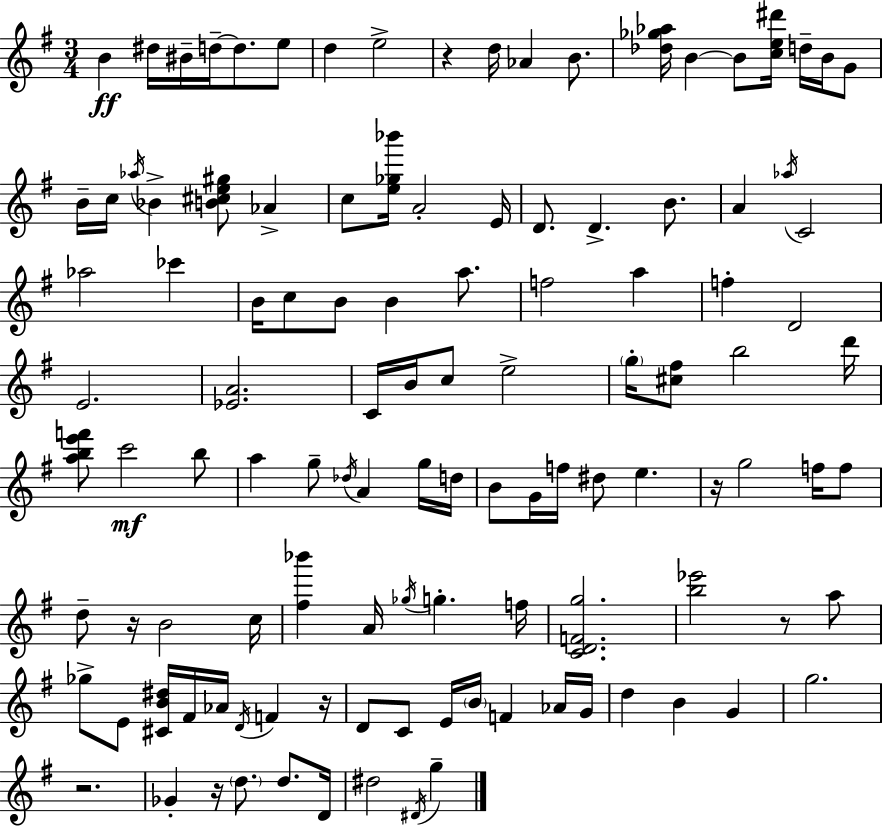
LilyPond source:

{
  \clef treble
  \numericTimeSignature
  \time 3/4
  \key e \minor
  b'4\ff dis''16 bis'16-- d''16--~ d''8. e''8 | d''4 e''2-> | r4 d''16 aes'4 b'8. | <des'' ges'' aes''>16 b'4~ b'8 <c'' e'' dis'''>16 d''16-- b'16 g'8 | \break b'16-- c''16 \acciaccatura { aes''16 } bes'4-> <b' cis'' e'' gis''>8 aes'4-> | c''8 <e'' ges'' bes'''>16 a'2-. e'16 | d'8. d'4.-> b'8. | a'4 \acciaccatura { aes''16 } c'2 | \break aes''2 ces'''4 | b'16 c''8 b'8 b'4 a''8. | f''2 a''4 | f''4-. d'2 | \break e'2. | <ees' a'>2. | c'16 b'16 c''8 e''2-> | \parenthesize g''16-. <cis'' fis''>8 b''2 d'''16 | \break <a'' b'' e''' f'''>8 c'''2\mf b''8 | a''4 g''8-- \acciaccatura { des''16 } a'4 g''16 d''16 | b'8 g'16 f''16 dis''8 e''4. | r16 g''2 f''16 f''8 | \break d''8-- r16 b'2 c''16 | <fis'' bes'''>4 a'16 \acciaccatura { ges''16 } g''4.-. f''16 | <c' d' f' g''>2. | <b'' ees'''>2 r8 a''8 | \break ges''8-> e'8 <cis' b' dis''>16 fis'16 aes'16 \acciaccatura { d'16 } f'4 r16 | d'8 c'8 e'16 \parenthesize b'16 f'4 aes'16 g'16 | d''4 b'4 g'4 | g''2. | \break r2. | ges'4-. r16 \parenthesize d''8. d''8. d'16 | dis''2 \acciaccatura { dis'16 } g''4-- | \bar "|."
}